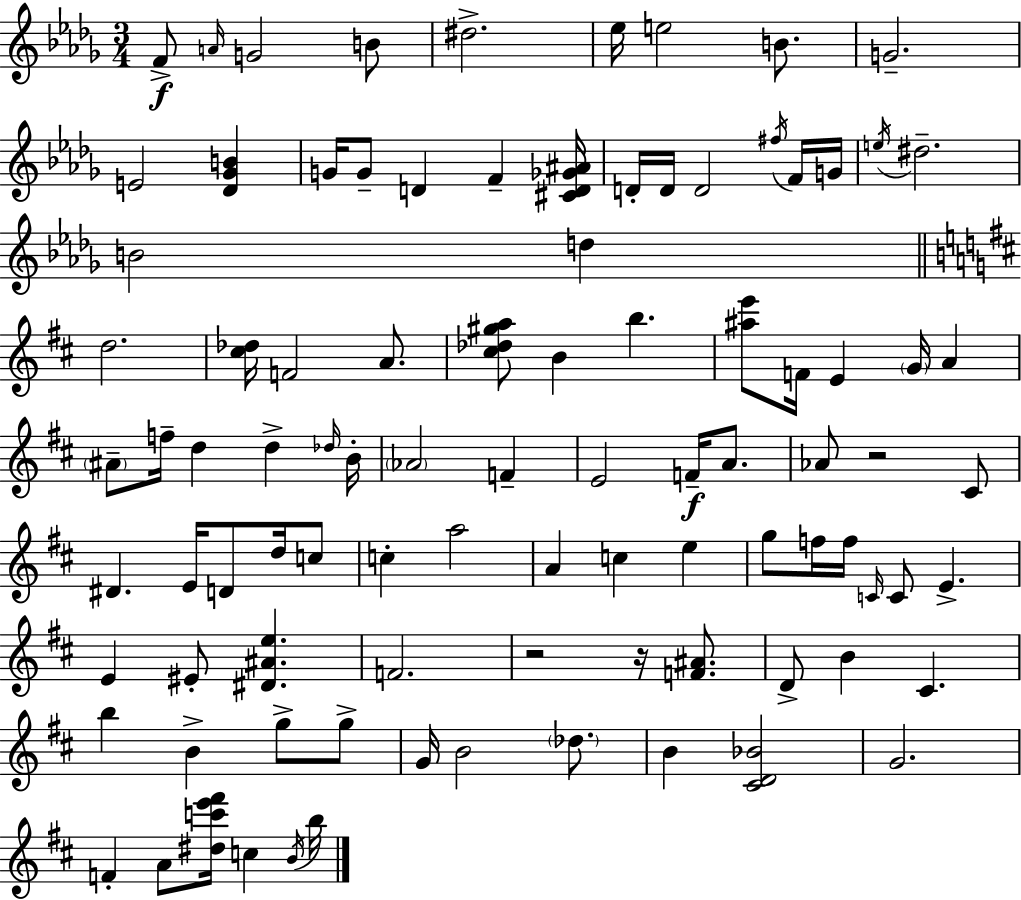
{
  \clef treble
  \numericTimeSignature
  \time 3/4
  \key bes \minor
  f'8->\f \grace { a'16 } g'2 b'8 | dis''2.-> | ees''16 e''2 b'8. | g'2.-- | \break e'2 <des' ges' b'>4 | g'16 g'8-- d'4 f'4-- <cis' d' ges' ais'>16 | d'16-. d'16 d'2 \acciaccatura { fis''16 } f'16 g'16 | \acciaccatura { e''16 } dis''2.-- | \break b'2 d''4 | \bar "||" \break \key b \minor d''2. | <cis'' des''>16 f'2 a'8. | <cis'' des'' gis'' a''>8 b'4 b''4. | <ais'' e'''>8 f'16 e'4 \parenthesize g'16 a'4 | \break \parenthesize ais'8-- f''16-- d''4 d''4-> \grace { des''16 } b'16-. | \parenthesize aes'2 f'4-- | e'2 f'16--\f a'8. | aes'8 r2 cis'8 | \break dis'4. e'16 d'8 d''16 c''8 | c''4-. a''2 | a'4 c''4 e''4 | g''8 f''16 f''16 \grace { c'16 } c'8 e'4.-> | \break e'4 eis'8-. <dis' ais' e''>4. | f'2. | r2 r16 <f' ais'>8. | d'8-> b'4 cis'4. | \break b''4 b'4-> g''8-> g''8-> | g'16 b'2 \parenthesize des''8. | b'4 <cis' d' bes'>2 | g'2. | \break f'4-. a'8 <dis'' c''' e''' fis'''>16 c''4 \acciaccatura { b'16 } b''16 | \bar "|."
}